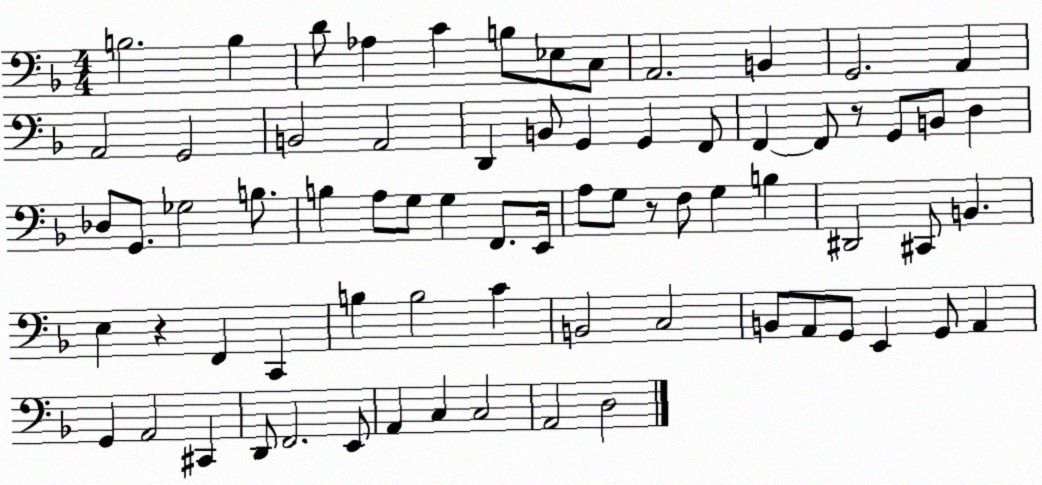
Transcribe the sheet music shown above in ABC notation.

X:1
T:
M:4/4
L:1/8
K:F clef=bass
=B,6 =B,2 | D _A,2 C2 =B, _E, C, | A,,6 =B,,2 | G,,6 A,,2 |
A,,4 G,,4 | =B,,4 A,,4 | D,,2 =B,, G,,2 G,,2 F,, | F,,2- F,, z G,, =B,, D,2 |
_D, G,,3/2 _G,4 =B,3/2 | =B,2 A, G, G,2 F,,3/2 E,,/2 | A, G, z F, G,2 =B,2 | ^D,,4 ^C,, =B,,3 |
E,2 z2 F,,2 C,,2 | =B,2 =B,4 C2 | =B,,4 C,4 | =B,, A,, G,, E,,2 G,, A,,2 |
G,,2 A,,4 ^C,,2 | D,, F,,6 E,, | A,,2 C,2 C,4 | A,,4 D,4 |]